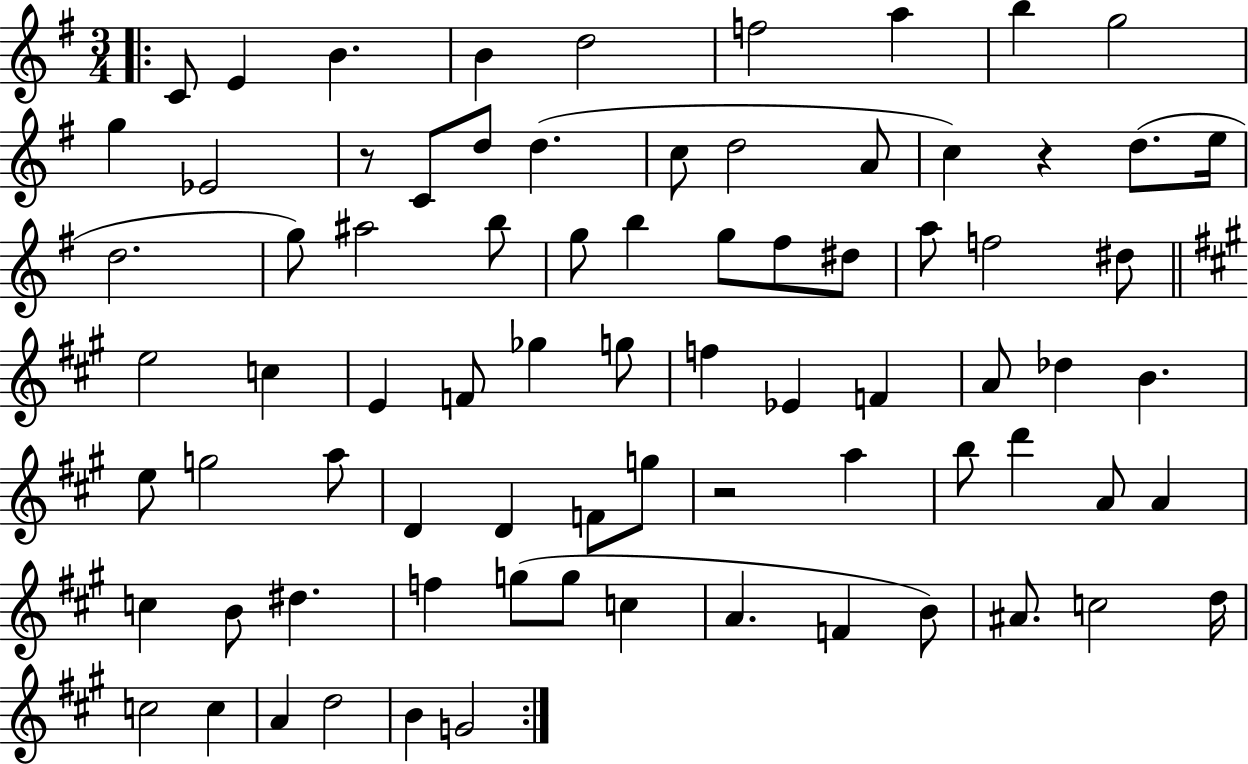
X:1
T:
M:3/4
L:1/8
K:G
|: C E2 B3 | B2 d4 | =f4 a2 | b2 g4 |
g2 _E4 | z C d (d3 | c d4 A | c2) z2 (d3/2 e/2 |
d6 | g) ^a4 b | g b2 g f ^d | a =f4 ^d ||
K:A
e4 =c2 | E2 =F _g2 =g | =f2 _E2 =F2 | A _d2 B3 |
e =g4 a | D2 D2 =F =g | z4 a2 | b d'2 A A2 |
=c2 B ^d3 | =f2 (=g =g =c2 | A3 =F2 B) | ^A3/2 =c4 d/2 |
=c4 =c2 | A2 d4 | B2 =G4 :|